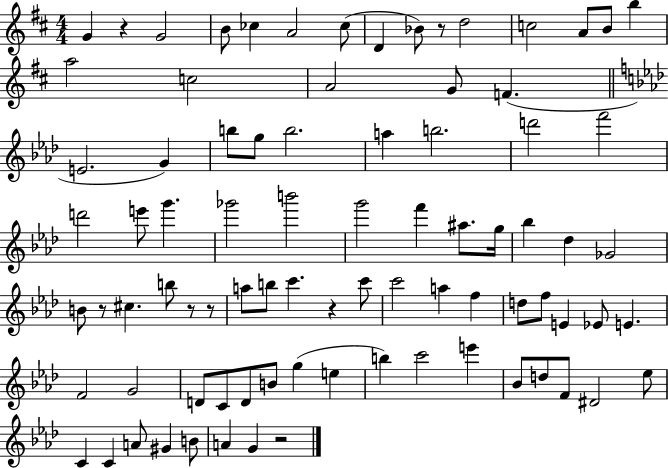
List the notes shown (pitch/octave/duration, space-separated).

G4/q R/q G4/h B4/e Cb5/q A4/h Cb5/e D4/q Bb4/e R/e D5/h C5/h A4/e B4/e B5/q A5/h C5/h A4/h G4/e F4/q. E4/h. G4/q B5/e G5/e B5/h. A5/q B5/h. D6/h F6/h D6/h E6/e G6/q. Gb6/h B6/h G6/h F6/q A#5/e. G5/s Bb5/q Db5/q Gb4/h B4/e R/e C#5/q. B5/e R/e R/e A5/e B5/e C6/q. R/q C6/e C6/h A5/q F5/q D5/e F5/e E4/q Eb4/e E4/q. F4/h G4/h D4/e C4/e D4/e B4/e G5/q E5/q B5/q C6/h E6/q Bb4/e D5/e F4/e D#4/h Eb5/e C4/q C4/q A4/e G#4/q B4/e A4/q G4/q R/h